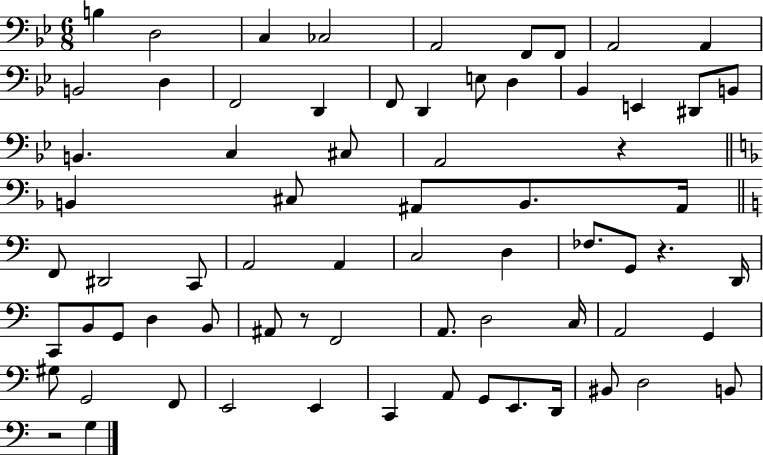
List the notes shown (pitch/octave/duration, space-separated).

B3/q D3/h C3/q Cb3/h A2/h F2/e F2/e A2/h A2/q B2/h D3/q F2/h D2/q F2/e D2/q E3/e D3/q Bb2/q E2/q D#2/e B2/e B2/q. C3/q C#3/e A2/h R/q B2/q C#3/e A#2/e B2/e. A#2/s F2/e D#2/h C2/e A2/h A2/q C3/h D3/q Fb3/e. G2/e R/q. D2/s C2/e B2/e G2/e D3/q B2/e A#2/e R/e F2/h A2/e. D3/h C3/s A2/h G2/q G#3/e G2/h F2/e E2/h E2/q C2/q A2/e G2/e E2/e. D2/s B#2/e D3/h B2/e R/h G3/q